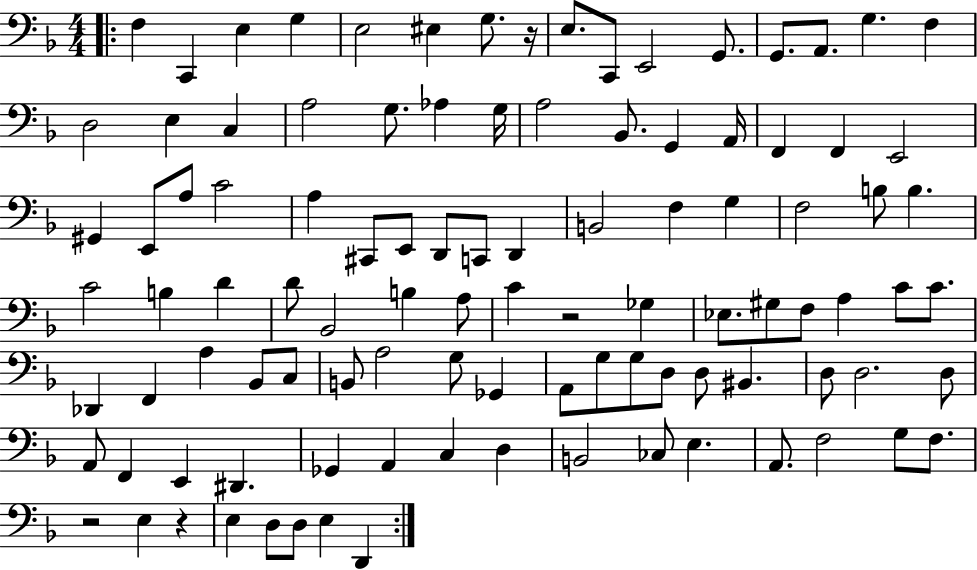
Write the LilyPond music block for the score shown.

{
  \clef bass
  \numericTimeSignature
  \time 4/4
  \key f \major
  \repeat volta 2 { \bar ".|:" f4 c,4 e4 g4 | e2 eis4 g8. r16 | e8. c,8 e,2 g,8. | g,8. a,8. g4. f4 | \break d2 e4 c4 | a2 g8. aes4 g16 | a2 bes,8. g,4 a,16 | f,4 f,4 e,2 | \break gis,4 e,8 a8 c'2 | a4 cis,8 e,8 d,8 c,8 d,4 | b,2 f4 g4 | f2 b8 b4. | \break c'2 b4 d'4 | d'8 bes,2 b4 a8 | c'4 r2 ges4 | ees8. gis8 f8 a4 c'8 c'8. | \break des,4 f,4 a4 bes,8 c8 | b,8 a2 g8 ges,4 | a,8 g8 g8 d8 d8 bis,4. | d8 d2. d8 | \break a,8 f,4 e,4 dis,4. | ges,4 a,4 c4 d4 | b,2 ces8 e4. | a,8. f2 g8 f8. | \break r2 e4 r4 | e4 d8 d8 e4 d,4 | }
}